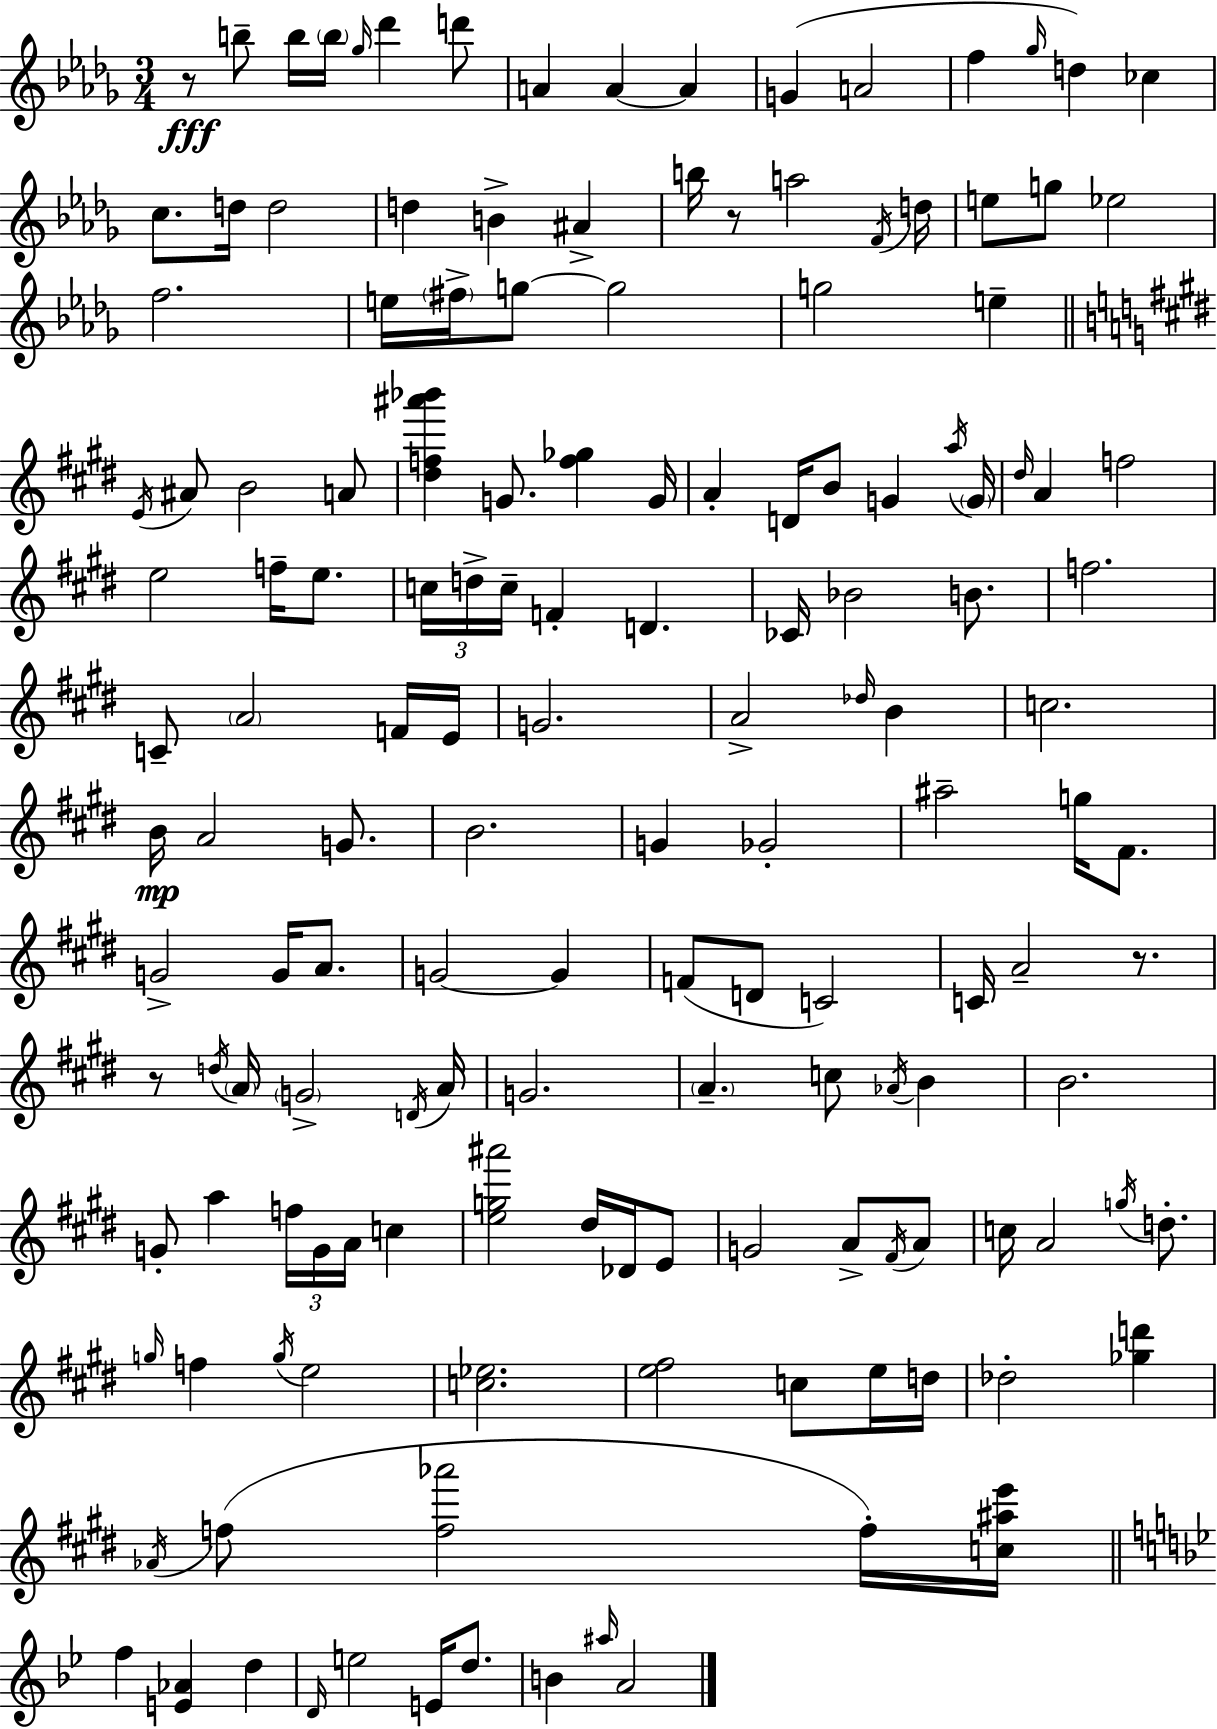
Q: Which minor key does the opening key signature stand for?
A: Bb minor